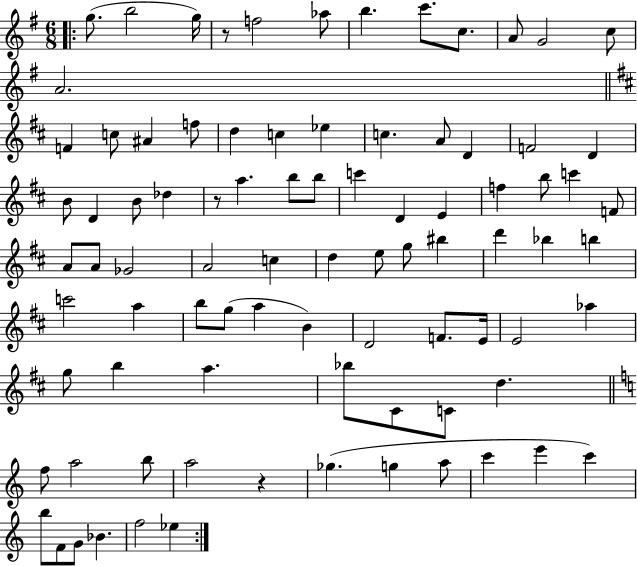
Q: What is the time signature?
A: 6/8